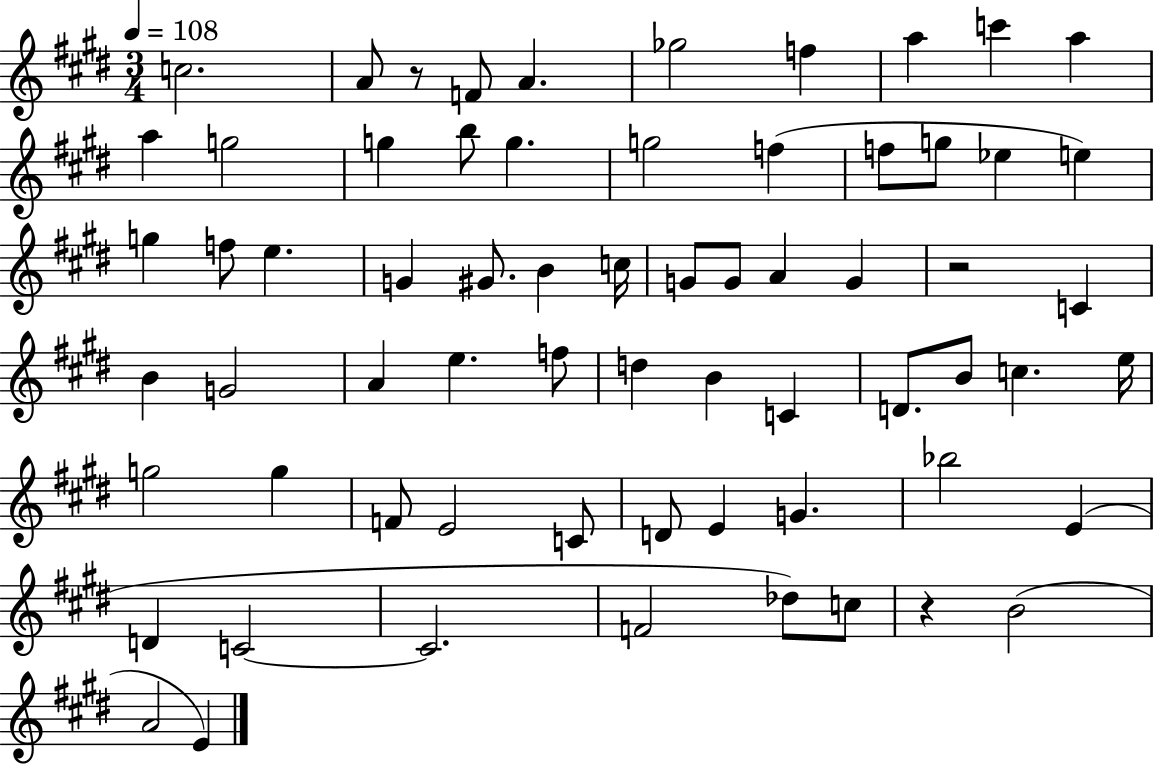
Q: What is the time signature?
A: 3/4